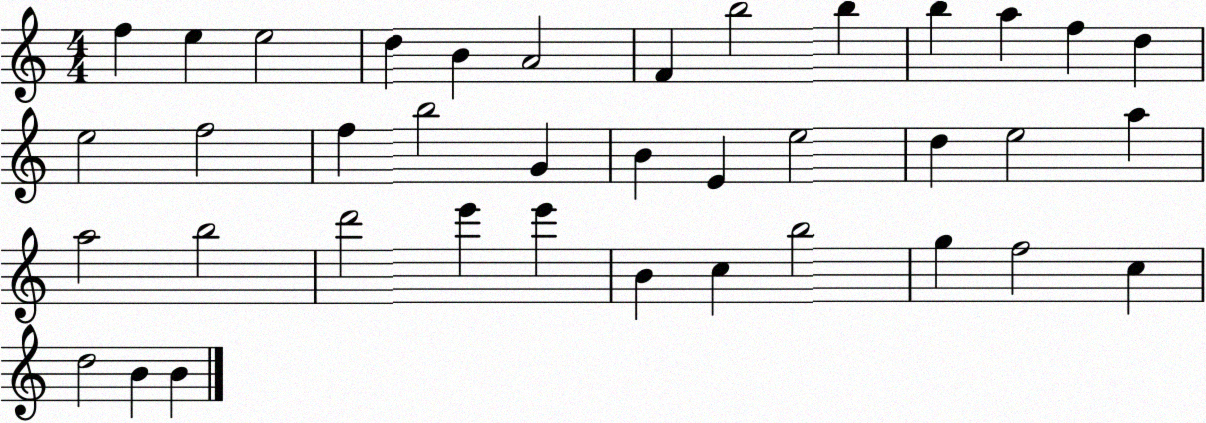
X:1
T:
M:4/4
L:1/8
K:C
f2 e2 e4 | d2 B2 A4 | F2 b4 b2 | b2 a2 f2 d2 |
e4 f4 | f2 b4 G2 | B2 E2 e4 | d2 e4 a2 |
a4 b4 | d'4 e'2 e'2 | B2 c2 b4 | g2 f4 c2 |
d4 B2 B2 |]